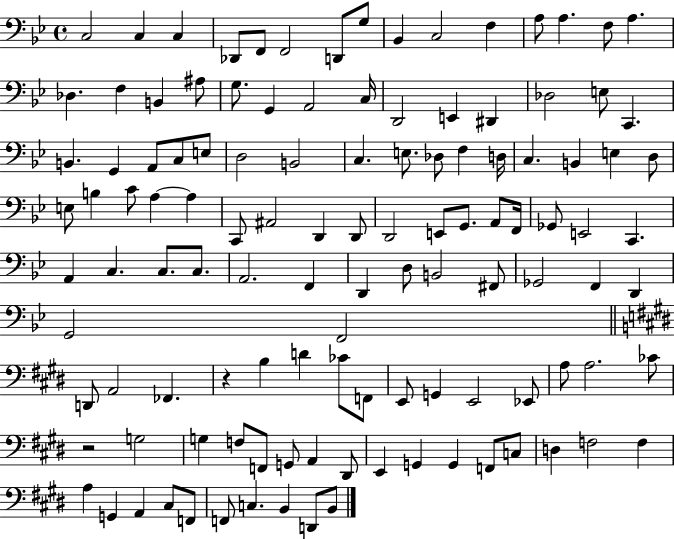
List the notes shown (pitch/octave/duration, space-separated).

C3/h C3/q C3/q Db2/e F2/e F2/h D2/e G3/e Bb2/q C3/h F3/q A3/e A3/q. F3/e A3/q. Db3/q. F3/q B2/q A#3/e G3/e. G2/q A2/h C3/s D2/h E2/q D#2/q Db3/h E3/e C2/q. B2/q. G2/q A2/e C3/e E3/e D3/h B2/h C3/q. E3/e. Db3/e F3/q D3/s C3/q. B2/q E3/q D3/e E3/e B3/q C4/e A3/q A3/q C2/e A#2/h D2/q D2/e D2/h E2/e G2/e. A2/e F2/s Gb2/e E2/h C2/q. A2/q C3/q. C3/e. C3/e. A2/h. F2/q D2/q D3/e B2/h F#2/e Gb2/h F2/q D2/q G2/h F2/h D2/e A2/h Fb2/q. R/q B3/q D4/q Cb4/e F2/e E2/e G2/q E2/h Eb2/e A3/e A3/h. Cb4/e R/h G3/h G3/q F3/e F2/e G2/e A2/q D#2/e E2/q G2/q G2/q F2/e C3/e D3/q F3/h F3/q A3/q G2/q A2/q C#3/e F2/e F2/e C3/q. B2/q D2/e B2/e